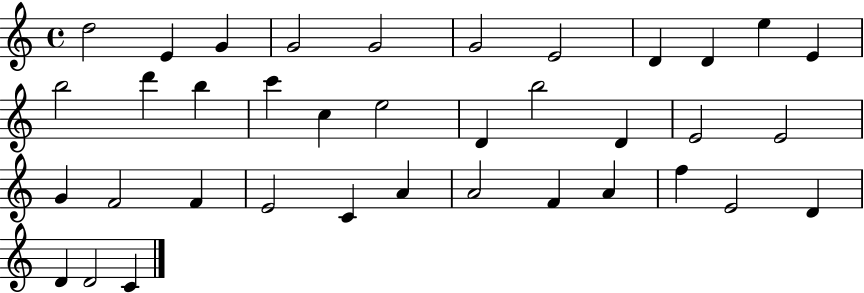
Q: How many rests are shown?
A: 0